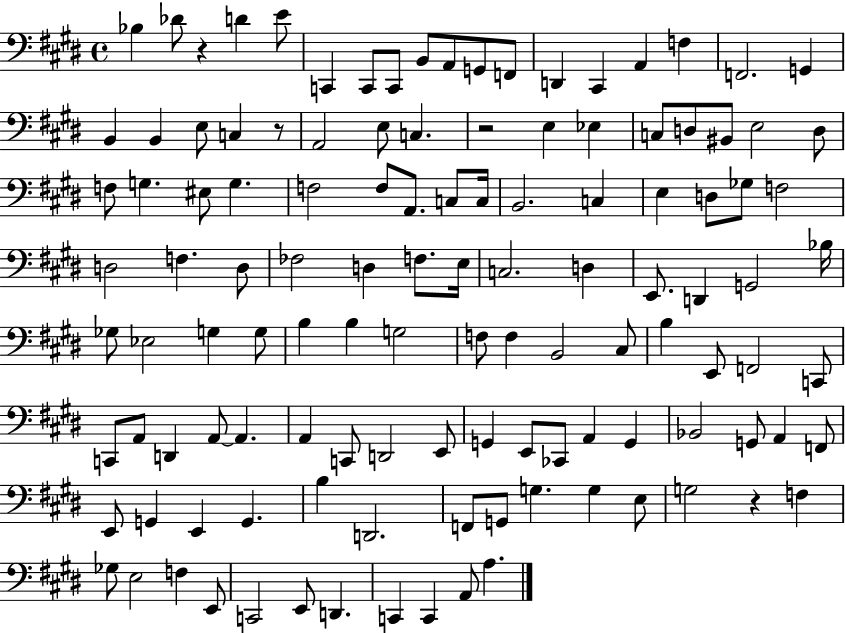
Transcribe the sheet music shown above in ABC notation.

X:1
T:
M:C
L:1/8
K:E clef=bass
_B,2 _D z2 =D2 E | =C,,2 =C,, =C,, B,, A,, =G,, =F,, | =D,,2 C,,2 A,,2 =F,2 | =F,,6 =G,,2 |
B,,2 B,,2 E, =C,2 z | A,,4 E, =C,3 | z4 E,2 _E,2 | =C, =D, ^B,, E,4 =D, |
=F, =G,3 ^E, =G,3 | =F,4 =F, A,,3/2 =C, =C,/2 | B,,6 =C,2 | E,2 =D, _G, =F,4 |
=D,4 =F,3 =D, | _F,4 =D,2 =F,3/2 E,/2 | =C,6 =D,2 | E,,3/2 =D,,2 =G,,4 _B,/2 |
_G, _E,4 =G,2 =G, | B,2 B,2 =G,4 | =F, =F,2 B,,4 C, | B,2 E,, =F,,4 =C,, |
=C,, A,, =D,,2 A,,- A,,3 | A,,2 =C,, =D,,4 E,, | =G,,2 E,, _C,, A,,2 =G,,2 | _B,,4 =G,, A,,2 =F,, |
E,, =G,,2 E,,2 =G,,3 | B,2 =D,,6 | =F,, =G,, =G,3 =G,2 E, | =G,4 z2 =F,2 |
_G, E,4 =F,2 E,, | =C,,4 E,, =D,,3 | =C,,2 =C,,2 A,, A,3 |]